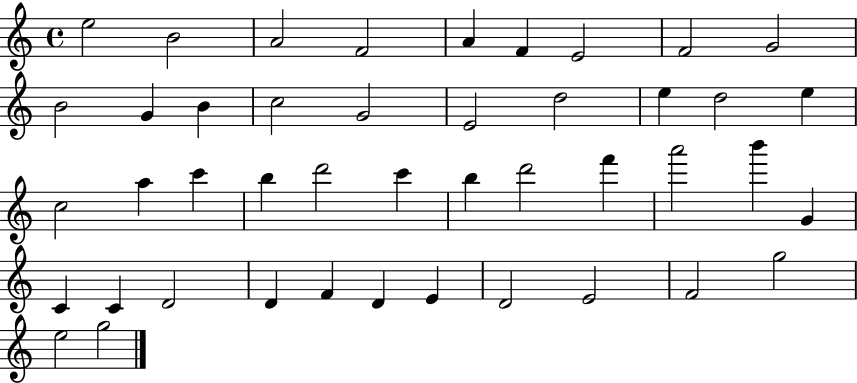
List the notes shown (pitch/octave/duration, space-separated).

E5/h B4/h A4/h F4/h A4/q F4/q E4/h F4/h G4/h B4/h G4/q B4/q C5/h G4/h E4/h D5/h E5/q D5/h E5/q C5/h A5/q C6/q B5/q D6/h C6/q B5/q D6/h F6/q A6/h B6/q G4/q C4/q C4/q D4/h D4/q F4/q D4/q E4/q D4/h E4/h F4/h G5/h E5/h G5/h